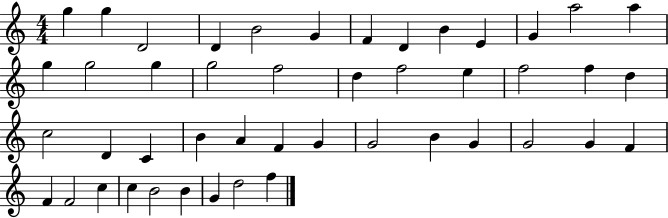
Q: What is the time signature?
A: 4/4